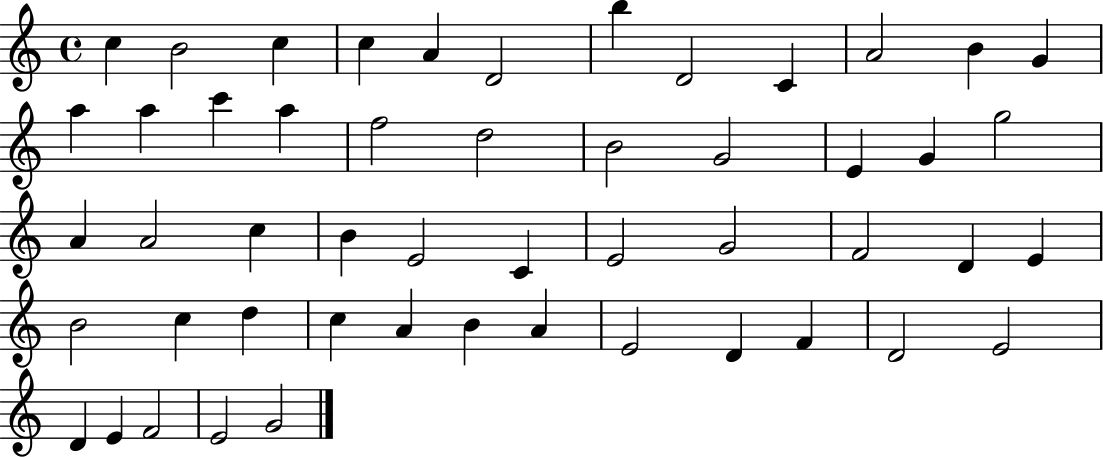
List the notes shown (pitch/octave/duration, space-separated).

C5/q B4/h C5/q C5/q A4/q D4/h B5/q D4/h C4/q A4/h B4/q G4/q A5/q A5/q C6/q A5/q F5/h D5/h B4/h G4/h E4/q G4/q G5/h A4/q A4/h C5/q B4/q E4/h C4/q E4/h G4/h F4/h D4/q E4/q B4/h C5/q D5/q C5/q A4/q B4/q A4/q E4/h D4/q F4/q D4/h E4/h D4/q E4/q F4/h E4/h G4/h